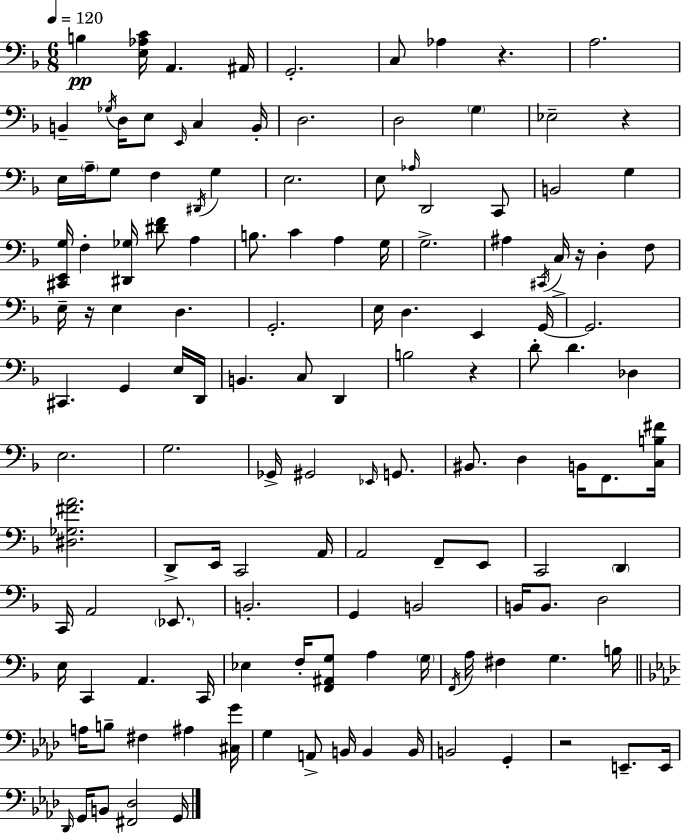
X:1
T:
M:6/8
L:1/8
Q:1/4=120
K:Dm clef=bass
!pp!=B,2 [E,_A,C]/2 =A,,3 ^A,,/2 | .G,,6 | C, _A,2 z3 | A,6 |
!tenuto!=B,,2 {/_G,/2} D,/2 E, {E,,/2} C,2 .=B,,/2 | D,6 | D,4 G,2 | !tenuto!_E,4 z2 |
E,/2 !tenuto!A,/2 G, F,2 {/^D,,/2} G,2 | E,6 | E, {_A,/2} D,,4 C,, | =B,,4 G,2 |
[^C,,E,,G,]/2 .F,2 [^D,,_G,]/2 [^DF] A,2 | =B,3/2 C2 A,2 G,/2 | !accent!G,6 | ^A,2 {/^C,,/2} !accent!=C,/2 z/2 .D,2 F, |
!tenuto!E,/2 z/2 E,2 D,3 | .G,,6 | E,/2 D,3 E,,2 G,,/2- | G,,6 |
^C,,3 G,,2 E,/2 D,,/2 | =B,,3 C, D,,2 | =B,4 z2 | .D D3 _D,2 |
E,6 | G,6 | !accent!_G,,/2 ^G,,4 {_E,,/2} =G,,3/2 | ^B,,3/2 D,2 =B,,/2 F,,3/2 [C,=B,^F]/2 |
[^D,_G,^FA]6 | !accent!D,, E,,/2 C,,4 A,,/2 | A,,4 !tenuto!F,, E,, | C,,4 D,,2 |
C,,/2 A,,4 _E,,3/2 | .=B,,6 | G,,2 =B,,4 | =B,,/2 =B,,3/2 D,4 |
E,/2 C,,2 A,,3 C,,/2 | _E,2 .F,/2 [F,,^A,,G,] =A,2 G,/2 | {/F,,/2} A,/2 ^F,2 G,3 =B,/2 ||
K:Fm clef=bass
=A,/2 !tenuto!=B, ^F,2 ^A,2 [^C,G]/2 | G,2 !accent!=A,, =B,,/2 =B,,2 =B,,/2 | =B,,4 .G,,2 | z4 !tenuto!=E,,3/2 =E,,/2 |
{D,,/2} G,,/2 =B,, [^F,,D,]4 G,,/2 |]